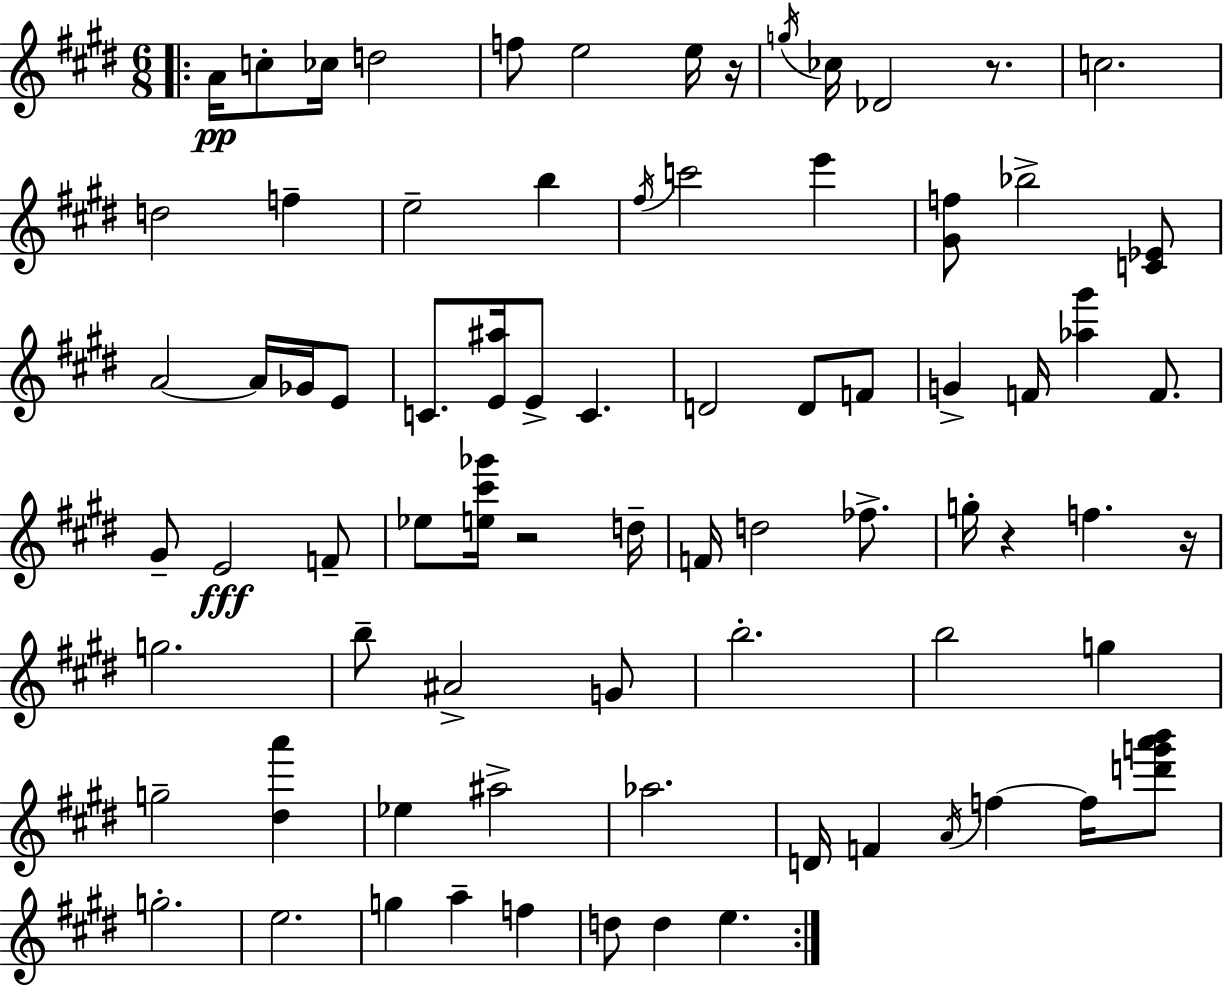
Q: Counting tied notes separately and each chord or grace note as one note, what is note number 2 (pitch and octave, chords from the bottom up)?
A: C5